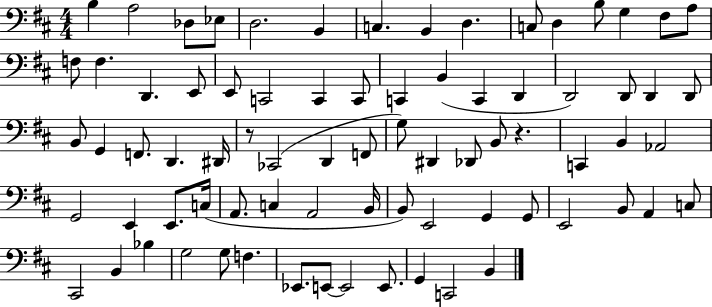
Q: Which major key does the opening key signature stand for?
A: D major